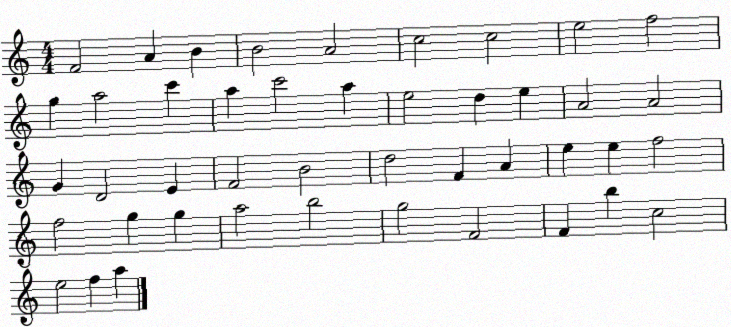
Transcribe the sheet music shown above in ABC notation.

X:1
T:
M:4/4
L:1/8
K:C
F4 A2 B2 | B4 A4 | c4 c4 | e4 f4 |
g2 a4 c'2 | a2 c'4 a2 | e4 d2 e2 | A4 A4 |
G2 D4 E2 | F4 B4 | d4 F2 A2 | e2 e2 f4 |
f4 g2 g2 | a4 b4 | g4 F4 | F2 b2 c4 |
e4 f2 a2 |]